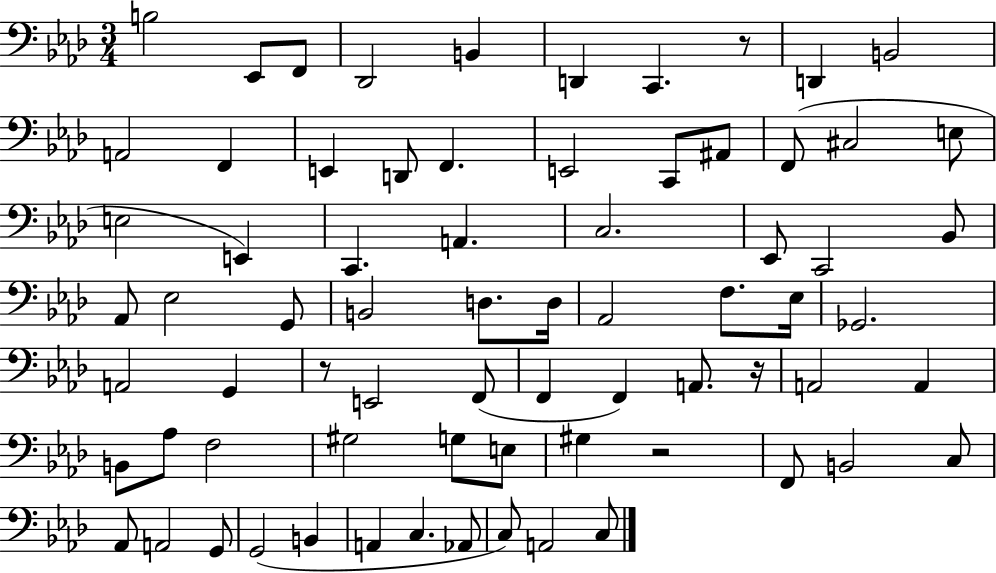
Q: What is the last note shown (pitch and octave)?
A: C3